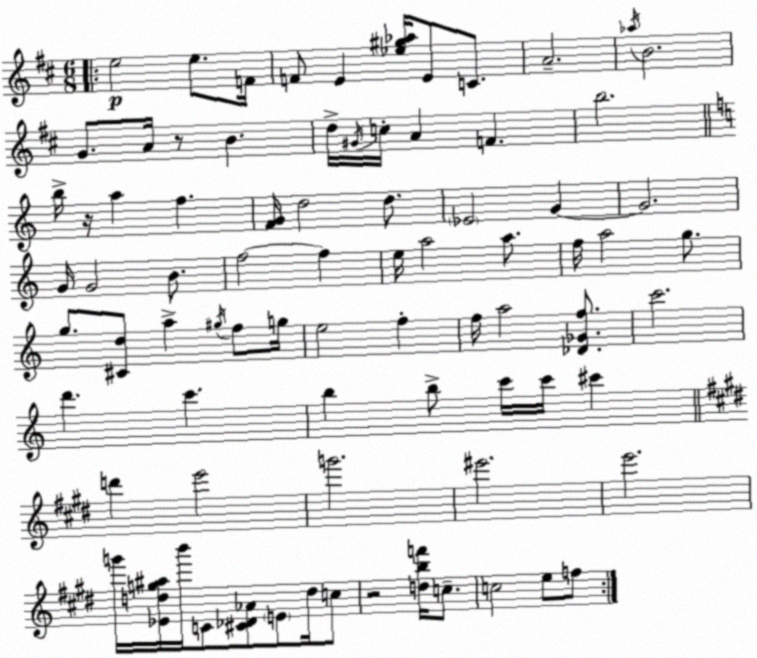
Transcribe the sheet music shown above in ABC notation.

X:1
T:
M:6/8
L:1/8
K:D
|: !p!e4 e3/2 =F/2 | =F E2 [_e^g_a]/2 =E =C3/2 | !tenuto!A6 | {/_a/2} B6 |
G3/2 A/2 z B3 | !accent!d/2 {/^G/2} .=c/2 A2 =F3 | b6 ||
K:C
!accent!b/2 z/2 a2 f3 | [FG]/2 d4 d3/2 | _E4 G2- | G6 |
G/2 G4 B3/2 | f4- f2 | e/2 a4 a3/2 | f/2 a4 g3/2 |
g3/2 [^Cd] !accent!a2 {/^g/2} f =g/2 | e4 .f2 | f/2 a4 [_D_Gf]3/2 | c'6 |
d'3 c'3 | b2 !accent!b c'/2 c'/2 ^c'2 ||
K:E
=d'2 e'4 | =g'6 | ^e'6 | e'6 |
=g'/2 [_E=d=g^a]/2 b'/2 =C [^C_D_A] =E =d/2 =c | z4 [=db=f']/2 !tenuto!=c3/2 | =c4 e =f :|